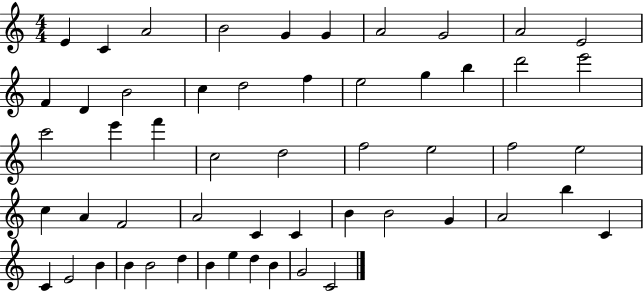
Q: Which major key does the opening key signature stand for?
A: C major